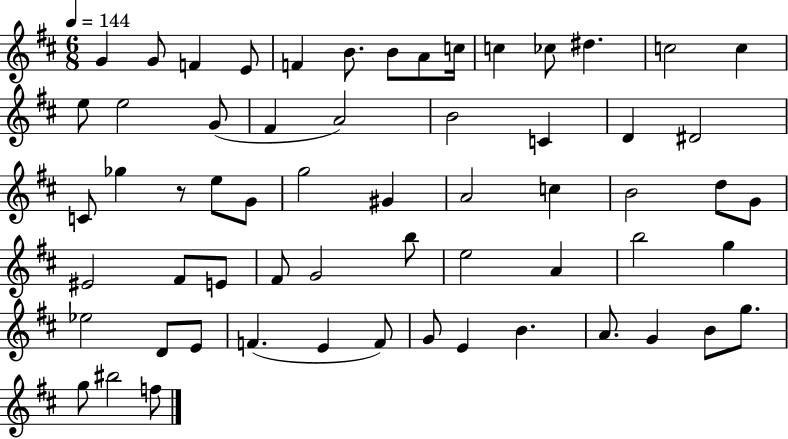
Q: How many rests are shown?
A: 1